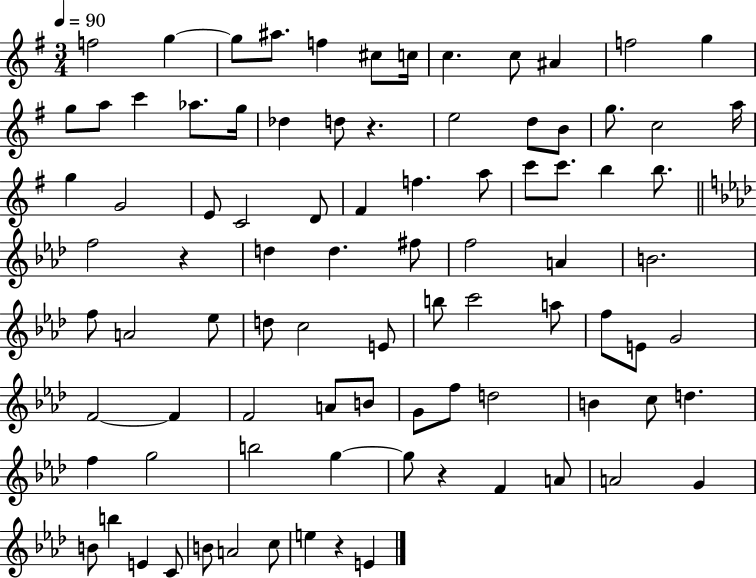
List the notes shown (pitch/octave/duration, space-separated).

F5/h G5/q G5/e A#5/e. F5/q C#5/e C5/s C5/q. C5/e A#4/q F5/h G5/q G5/e A5/e C6/q Ab5/e. G5/s Db5/q D5/e R/q. E5/h D5/e B4/e G5/e. C5/h A5/s G5/q G4/h E4/e C4/h D4/e F#4/q F5/q. A5/e C6/e C6/e. B5/q B5/e. F5/h R/q D5/q D5/q. F#5/e F5/h A4/q B4/h. F5/e A4/h Eb5/e D5/e C5/h E4/e B5/e C6/h A5/e F5/e E4/e G4/h F4/h F4/q F4/h A4/e B4/e G4/e F5/e D5/h B4/q C5/e D5/q. F5/q G5/h B5/h G5/q G5/e R/q F4/q A4/e A4/h G4/q B4/e B5/q E4/q C4/e B4/e A4/h C5/e E5/q R/q E4/q